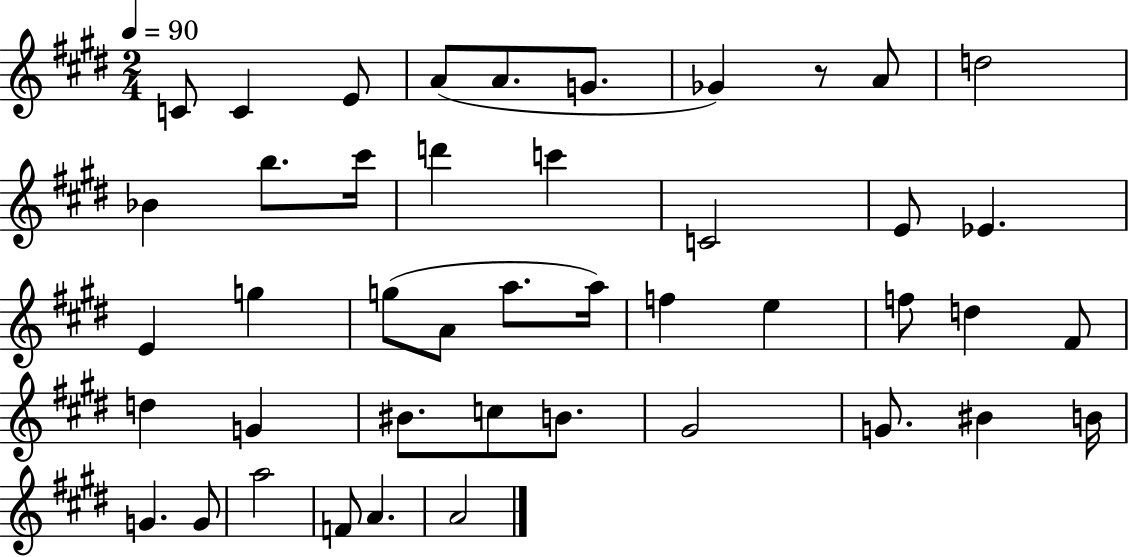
{
  \clef treble
  \numericTimeSignature
  \time 2/4
  \key e \major
  \tempo 4 = 90
  c'8 c'4 e'8 | a'8( a'8. g'8. | ges'4) r8 a'8 | d''2 | \break bes'4 b''8. cis'''16 | d'''4 c'''4 | c'2 | e'8 ees'4. | \break e'4 g''4 | g''8( a'8 a''8. a''16) | f''4 e''4 | f''8 d''4 fis'8 | \break d''4 g'4 | bis'8. c''8 b'8. | gis'2 | g'8. bis'4 b'16 | \break g'4. g'8 | a''2 | f'8 a'4. | a'2 | \break \bar "|."
}